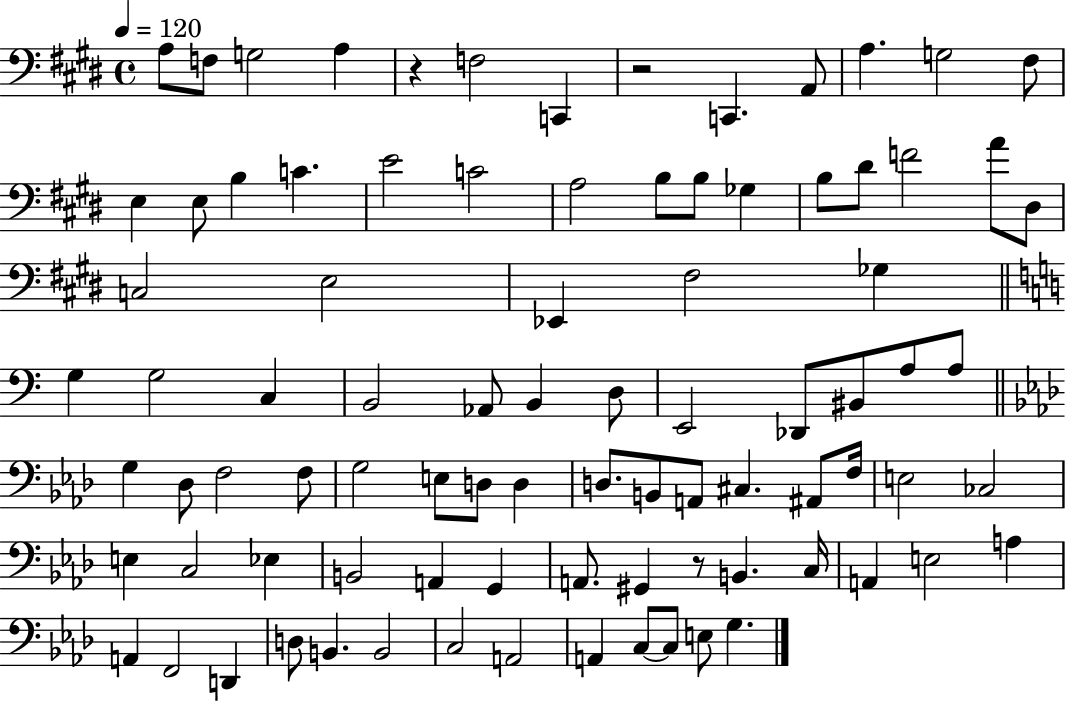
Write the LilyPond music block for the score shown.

{
  \clef bass
  \time 4/4
  \defaultTimeSignature
  \key e \major
  \tempo 4 = 120
  a8 f8 g2 a4 | r4 f2 c,4 | r2 c,4. a,8 | a4. g2 fis8 | \break e4 e8 b4 c'4. | e'2 c'2 | a2 b8 b8 ges4 | b8 dis'8 f'2 a'8 dis8 | \break c2 e2 | ees,4 fis2 ges4 | \bar "||" \break \key c \major g4 g2 c4 | b,2 aes,8 b,4 d8 | e,2 des,8 bis,8 a8 a8 | \bar "||" \break \key aes \major g4 des8 f2 f8 | g2 e8 d8 d4 | d8. b,8 a,8 cis4. ais,8 f16 | e2 ces2 | \break e4 c2 ees4 | b,2 a,4 g,4 | a,8. gis,4 r8 b,4. c16 | a,4 e2 a4 | \break a,4 f,2 d,4 | d8 b,4. b,2 | c2 a,2 | a,4 c8~ c8 e8 g4. | \break \bar "|."
}